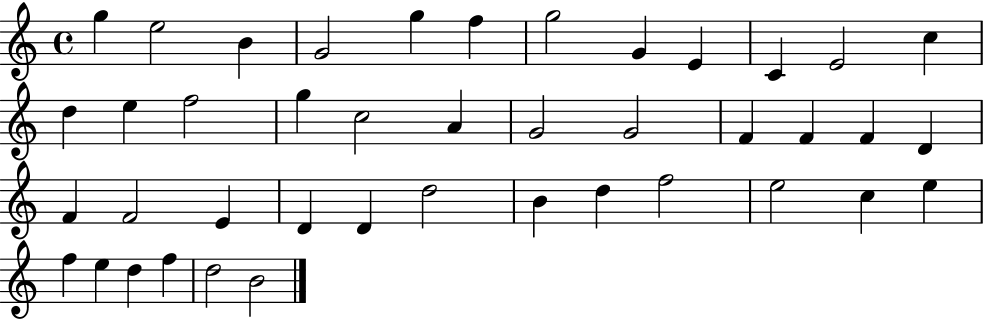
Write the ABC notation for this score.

X:1
T:
M:C
L:1/8
K:C
g2 e4 B2 | G4 g2 f2 | g4 G2 E2 | C2 E4 c2 |
d2 e2 f4 | g2 c4 A2 | G4 G4 | F2 F2 F2 D2 |
F2 F4 E2 | D2 D2 d4 | B2 d2 f4 | e4 c2 e2 |
f2 e2 d2 f2 | d4 B4 |]